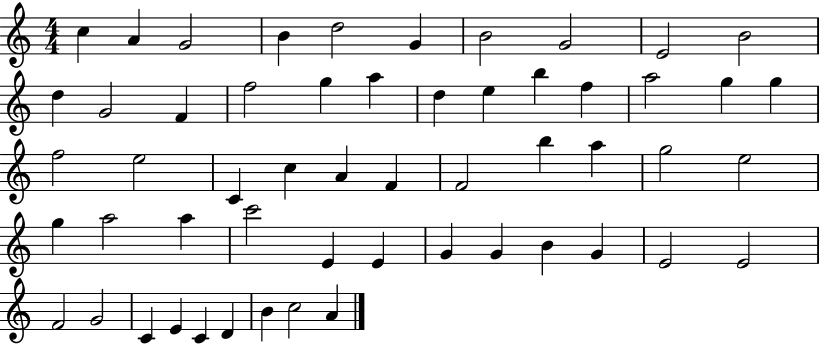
{
  \clef treble
  \numericTimeSignature
  \time 4/4
  \key c \major
  c''4 a'4 g'2 | b'4 d''2 g'4 | b'2 g'2 | e'2 b'2 | \break d''4 g'2 f'4 | f''2 g''4 a''4 | d''4 e''4 b''4 f''4 | a''2 g''4 g''4 | \break f''2 e''2 | c'4 c''4 a'4 f'4 | f'2 b''4 a''4 | g''2 e''2 | \break g''4 a''2 a''4 | c'''2 e'4 e'4 | g'4 g'4 b'4 g'4 | e'2 e'2 | \break f'2 g'2 | c'4 e'4 c'4 d'4 | b'4 c''2 a'4 | \bar "|."
}